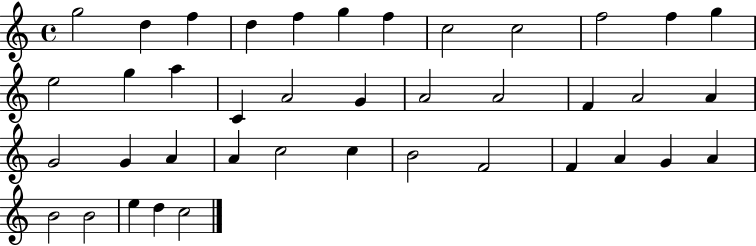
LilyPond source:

{
  \clef treble
  \time 4/4
  \defaultTimeSignature
  \key c \major
  g''2 d''4 f''4 | d''4 f''4 g''4 f''4 | c''2 c''2 | f''2 f''4 g''4 | \break e''2 g''4 a''4 | c'4 a'2 g'4 | a'2 a'2 | f'4 a'2 a'4 | \break g'2 g'4 a'4 | a'4 c''2 c''4 | b'2 f'2 | f'4 a'4 g'4 a'4 | \break b'2 b'2 | e''4 d''4 c''2 | \bar "|."
}